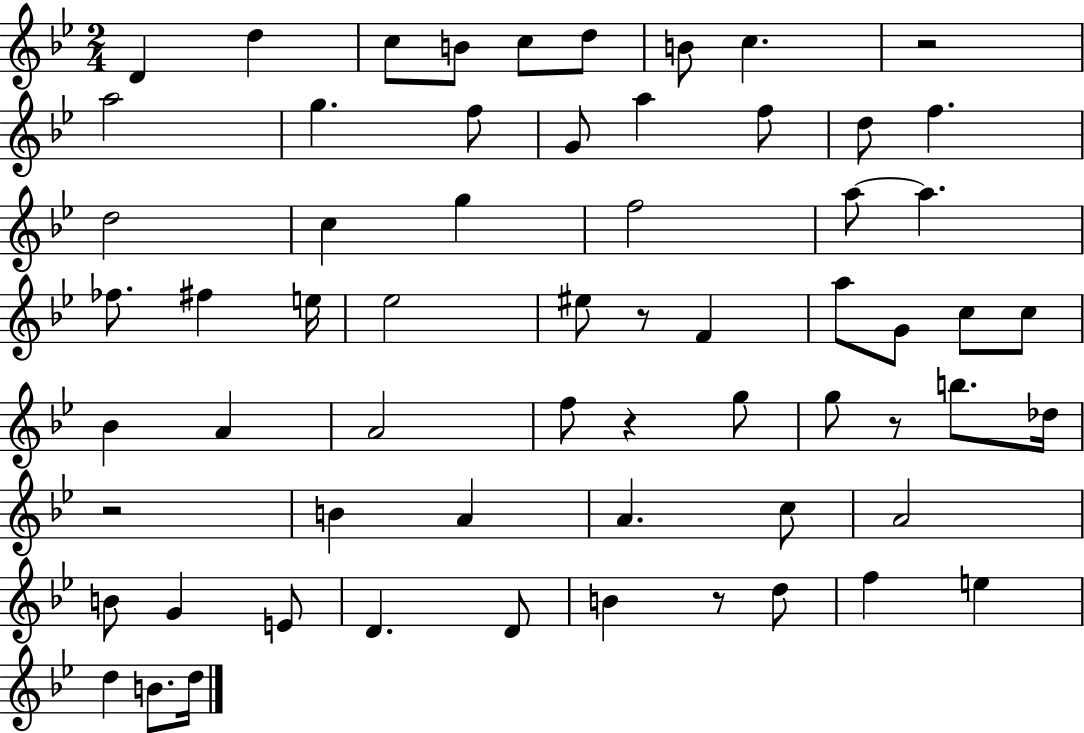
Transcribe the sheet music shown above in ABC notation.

X:1
T:
M:2/4
L:1/8
K:Bb
D2 d2 | c =B c d | =B c3 | z4 |
a4 | g3 f | G a2 f | d f3 |
d4 | c2 g2 | f4 | a- a3 |
_f3/2 ^f2 =e/2 | e4 | ^e z F2 | a G c c |
B2 A2 | A4 | f z2 g | g z =b3/2 _d/2 |
z4 | =B2 A2 | A3 c | A4 |
=B G2 =E | D3 D | =B2 z d | f2 =e2 |
d2 =B3/2 d/2 |]